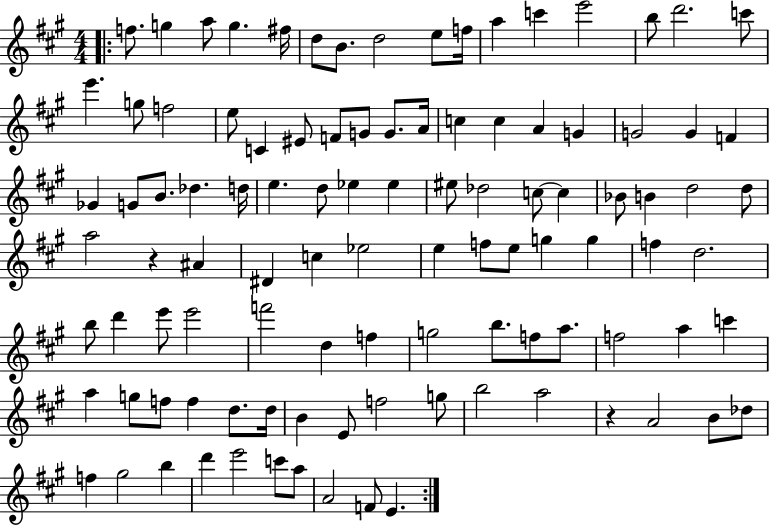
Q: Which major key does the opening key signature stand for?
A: A major